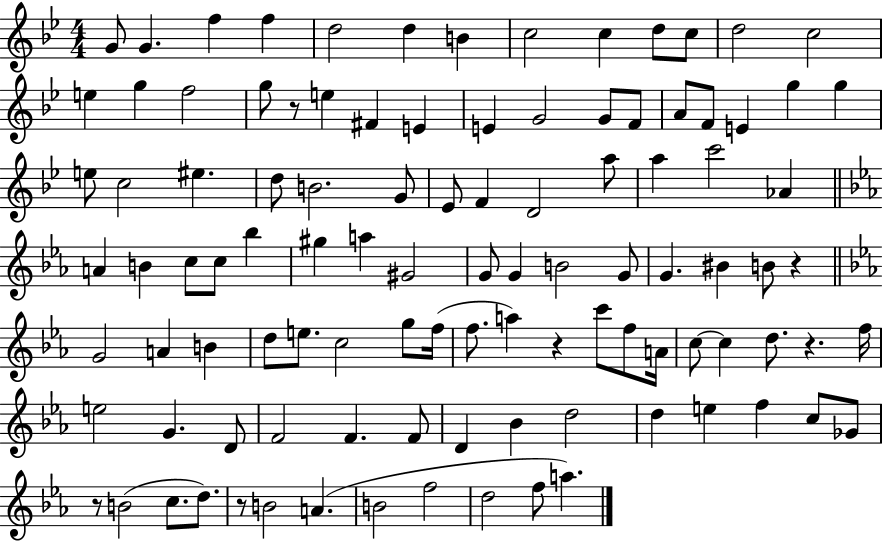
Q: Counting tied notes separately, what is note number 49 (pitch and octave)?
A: A5